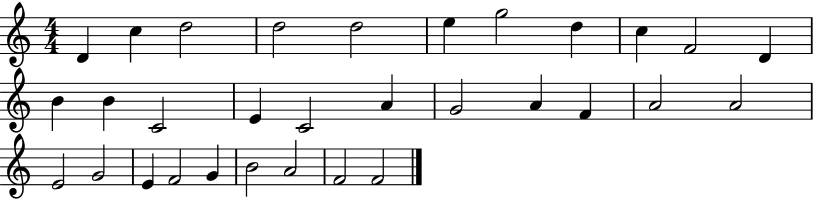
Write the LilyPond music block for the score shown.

{
  \clef treble
  \numericTimeSignature
  \time 4/4
  \key c \major
  d'4 c''4 d''2 | d''2 d''2 | e''4 g''2 d''4 | c''4 f'2 d'4 | \break b'4 b'4 c'2 | e'4 c'2 a'4 | g'2 a'4 f'4 | a'2 a'2 | \break e'2 g'2 | e'4 f'2 g'4 | b'2 a'2 | f'2 f'2 | \break \bar "|."
}